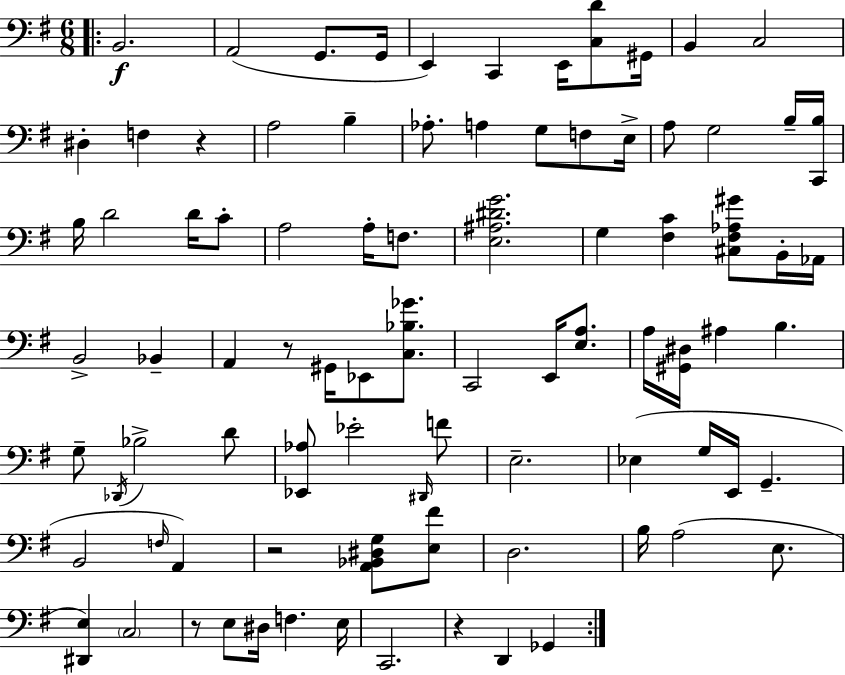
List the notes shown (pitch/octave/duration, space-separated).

B2/h. A2/h G2/e. G2/s E2/q C2/q E2/s [C3,D4]/e G#2/s B2/q C3/h D#3/q F3/q R/q A3/h B3/q Ab3/e. A3/q G3/e F3/e E3/s A3/e G3/h B3/s [C2,B3]/s B3/s D4/h D4/s C4/e A3/h A3/s F3/e. [E3,A#3,D#4,G4]/h. G3/q [F#3,C4]/q [C#3,F#3,Ab3,G#4]/e B2/s Ab2/s B2/h Bb2/q A2/q R/e G#2/s Eb2/e [C3,Bb3,Gb4]/e. C2/h E2/s [E3,A3]/e. A3/s [G#2,D#3]/s A#3/q B3/q. G3/e {Db2/s} Bb3/h D4/e [Eb2,Ab3]/e Eb4/h {D#2/s} F4/e E3/h. Eb3/q G3/s E2/s G2/q. B2/h {F3/s} A2/q R/h [A2,Bb2,D#3,G3]/e [E3,F#4]/e D3/h. B3/s A3/h E3/e. [D#2,E3]/q C3/h R/e E3/e D#3/s F3/q. E3/s C2/h. R/q D2/q Gb2/q